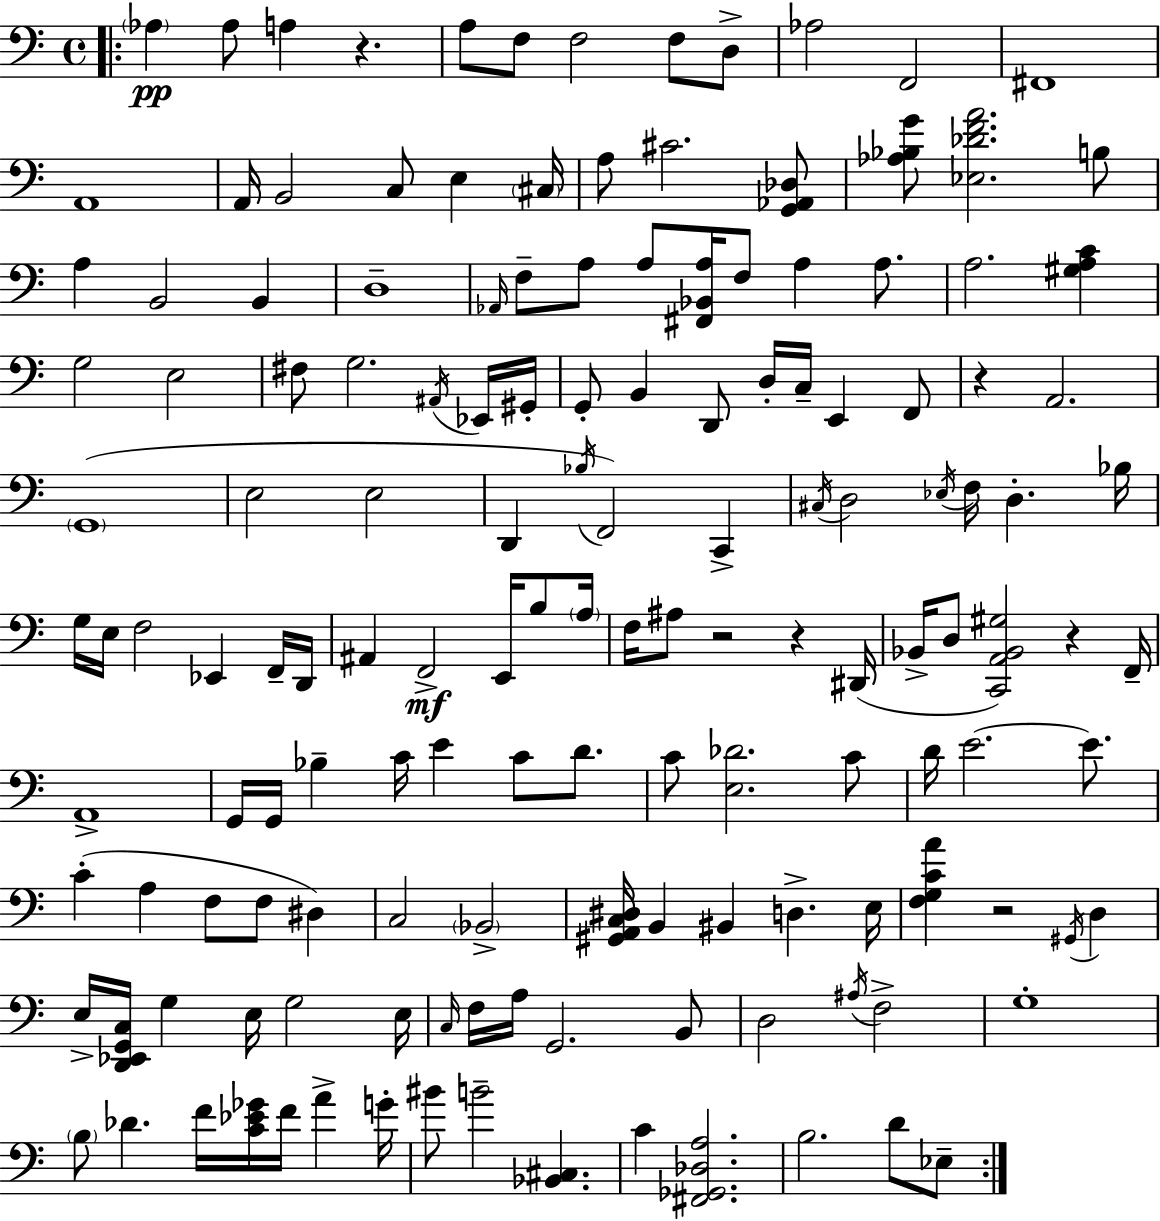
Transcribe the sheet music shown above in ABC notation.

X:1
T:
M:C
L:1/8
K:C clef=bass
|: !pp!_A,2 _A, =A,2 z3 | A, F, F,4 F, !accent!D, | _A,4 F,,4 | ^F,,8 |
A,,8 | A,,/2 B,,4 C, E,2 ^C,/2 | A, ^C6 [G,,_A,,_D,] | [_A,_B,G] [_E,_DF=A]6 =B, |
A,2 B,,4 B,,2 | !tenuto!D,8 | {_A,,/2} !tenuto!F, =A, =A, [^F,,_B,,=A,]/2 =F, =A,2 =A,3/2 | A,6 [^G,A,C]2 |
G,4 E,4 | ^F, G,6 {/^A,,/2} _E,,/2 .^G,,/2 | .G,, B,,2 D,, .D,/2 !tenuto!C,/2 E,,2 F,, | z2 A,,6 |
(G,,8 | E,4 E,4 | D,,2 {/_B,/2} F,,4) !accent!C,,2 | {/^C,/2} D,4 {/_E,/2} F,/2 .D,3 _B,/2 |
G,/2 E,/2 F,4 _E,,2 !tenuto!F,,/2 D,,/2 | ^A,,2 !mf!!accent!F,,4 E,,/2 B, =A,/2 | F,/2 ^A, z4 z2 (^D,,/2 | !accent!_B,,/2 D, [C,,A,,_B,,^G,]4) z2 !tenuto!F,,/2 |
!accent!A,,8 | G,,/2 G,,/2 !tenuto!_B,2 C/2 E2 C D3/2 | C [E,_D]6 C | D/2 E6- E3/2 |
(.C2 A,2 F, F, ^D,2) | C,4 !accent!_B,,4 | [^G,,A,,C,^D,]/2 B,,2 ^B,,2 !accent!=D,3 E,/2 | [F,G,CA]2 z4 {/^G,,/2} D,2 |
!accent!E,/2 [D,,_E,,G,,C,]/2 G,2 =E,/2 G,4 =E,/2 | {C,/2} F,/2 A,/2 G,,6 B,, | D,4 {/^A,/2} !accent!F,4 | .G,8 |
B, _D3 F/2 [C_E_G]/2 F/2 !accent!A2 .=G/2 | ^B !tenuto!=B4 [_B,,^C,]3 | C2 [^F,,_G,,_D,A,]6 | B,6 D !tenuto!_E, :|